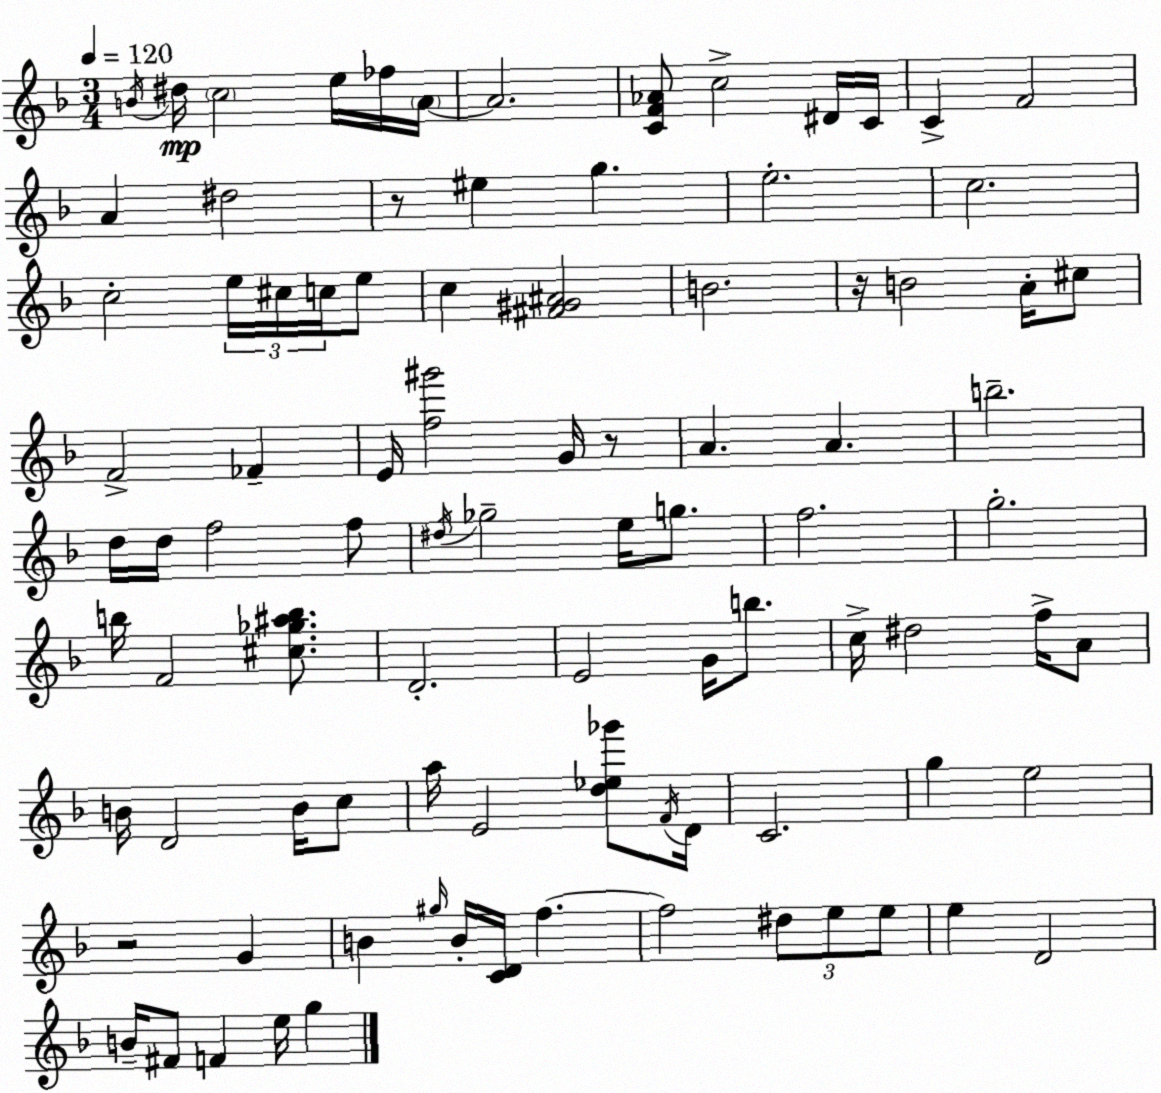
X:1
T:
M:3/4
L:1/8
Q:1/4=120
K:Dm
{/=B/2} !mp!^d/2 c4 e/2 _f/2 A/2- | A6 | [CF_A] !accent!c4 ^D/2 C/2 | !accent!C2 F4 |
A2 ^d4 | z ^e2 g3 | .e6 | c6 |
.c4 (3e/2 ^c/2 =c/2 e | c2 [^F^G^A]4 | =B6 | z/2 =B4 .A/2 ^c |
!accent!F4 !tenuto!_F2 | E/2 [f^g']4 =G/2 z | A3 A3 | !tenuto!=b6 |
d/2 d/2 f4 f | {/^d/2} !tenuto!_g4 e/2 =g3/2 | f6 | .g6 |
=b/2 F4 [^c_g^a=b]3/2 | .D6 | E4 G/2 =b3/2 | !accent!c/2 ^d4 !accent!f/2 A |
=B/2 D4 =B/2 c | a/2 E4 [d_e_g'] {/F/2} D/2 | C6 | g2 e4 |
z4 G2 | =B2 {^g/2} .=B/2 [CD]/2 f3- | f4 (3^d e e | e2 D4 |
!tenuto!=B/2 ^F =F2 e/2 g2 |]